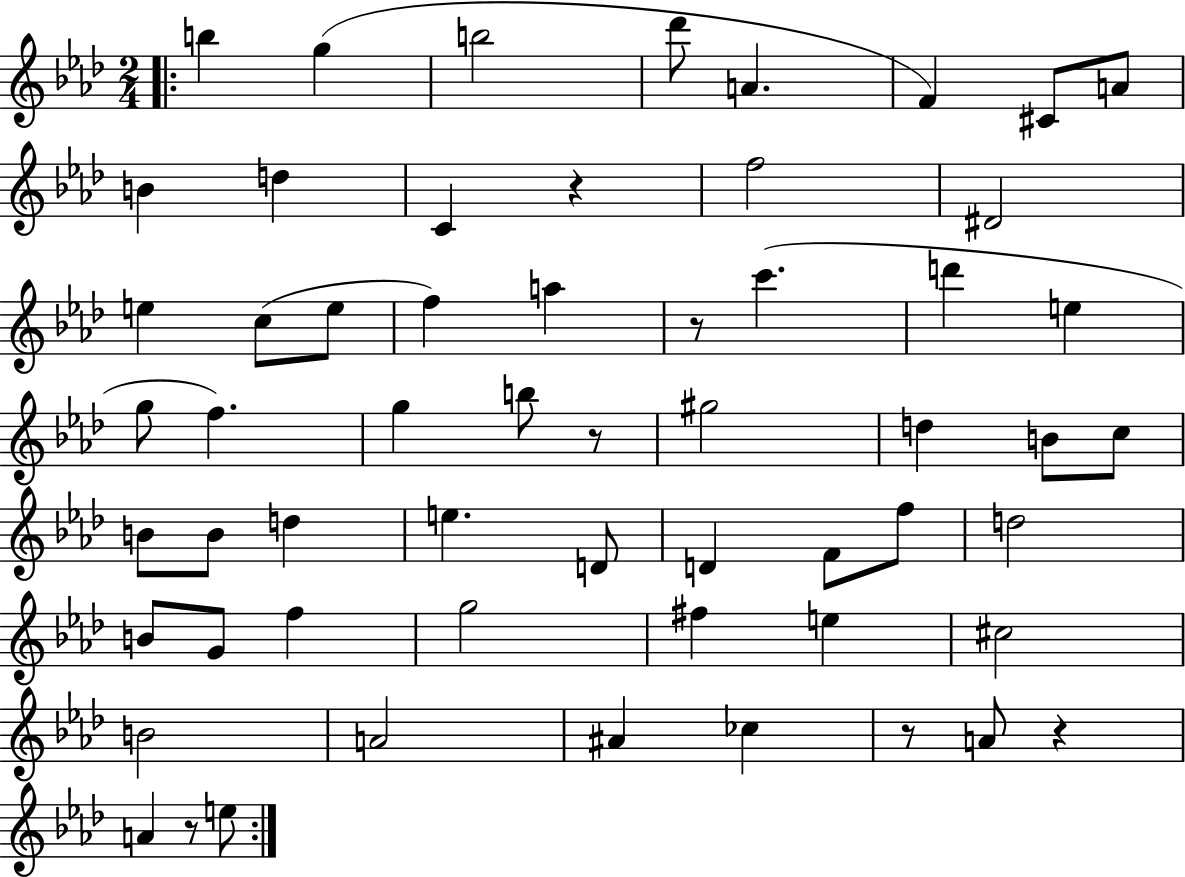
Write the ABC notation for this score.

X:1
T:
M:2/4
L:1/8
K:Ab
|: =b2 (g2 | =b4 | d' =A3 | F2) ^C =A |
=B2 =d2 | C2 z2 | f4 | ^D4 |
=e2 (c =e | f2) =a2 | z (c'3 | =d'2 =e2 |
g f3) | g2 =b z | ^g4 | =d2 =B c |
=B =B =d2 | =e3 =D | =D2 F f | =d4 |
=B G f2 | g4 | ^f2 =e2 | ^c4 |
=B4 | =A4 | ^A2 _c2 | z =A z2 |
=A2 z =e :|